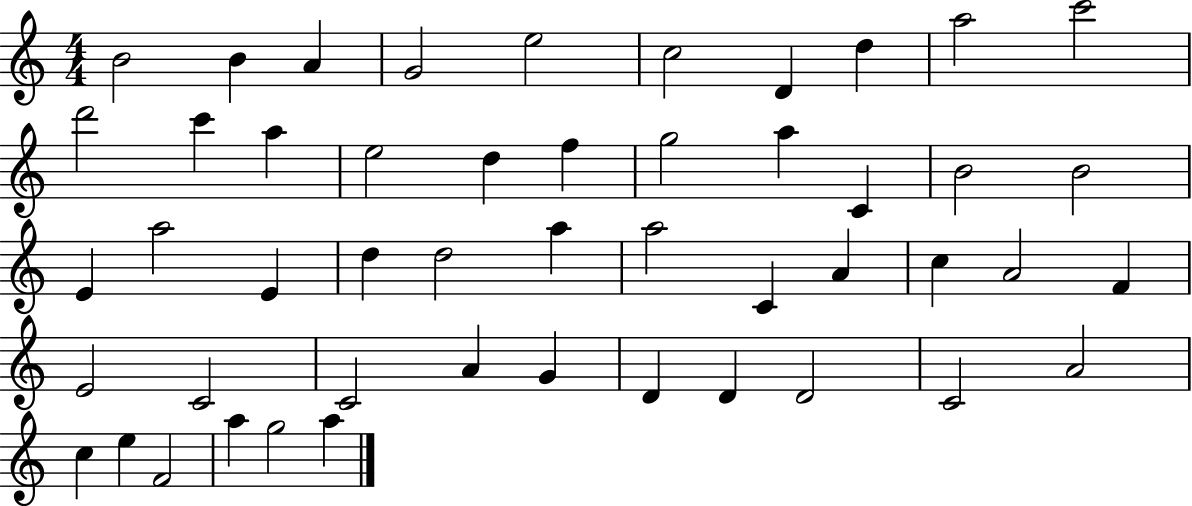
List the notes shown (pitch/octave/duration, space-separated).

B4/h B4/q A4/q G4/h E5/h C5/h D4/q D5/q A5/h C6/h D6/h C6/q A5/q E5/h D5/q F5/q G5/h A5/q C4/q B4/h B4/h E4/q A5/h E4/q D5/q D5/h A5/q A5/h C4/q A4/q C5/q A4/h F4/q E4/h C4/h C4/h A4/q G4/q D4/q D4/q D4/h C4/h A4/h C5/q E5/q F4/h A5/q G5/h A5/q